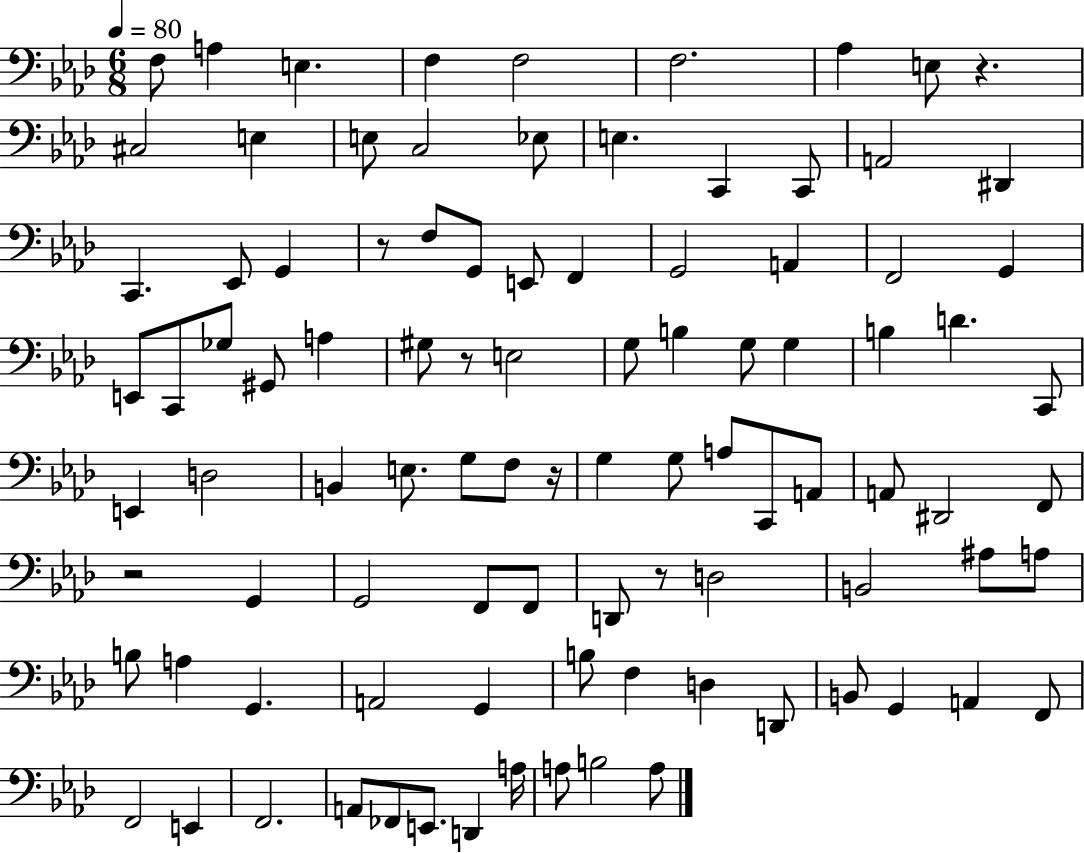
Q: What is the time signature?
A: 6/8